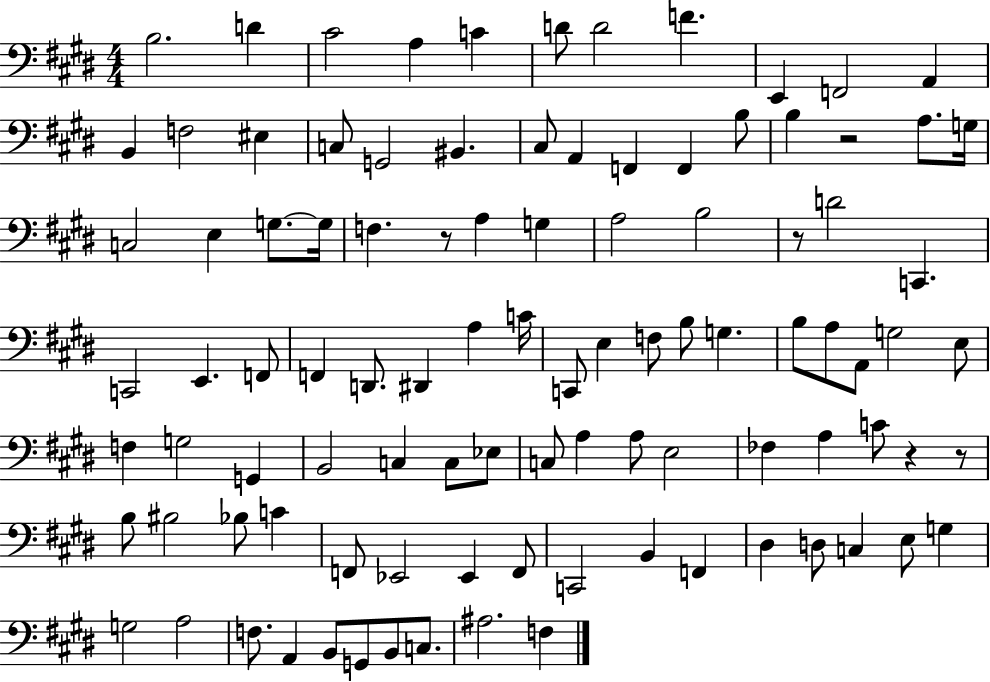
{
  \clef bass
  \numericTimeSignature
  \time 4/4
  \key e \major
  b2. d'4 | cis'2 a4 c'4 | d'8 d'2 f'4. | e,4 f,2 a,4 | \break b,4 f2 eis4 | c8 g,2 bis,4. | cis8 a,4 f,4 f,4 b8 | b4 r2 a8. g16 | \break c2 e4 g8.~ g16 | f4. r8 a4 g4 | a2 b2 | r8 d'2 c,4. | \break c,2 e,4. f,8 | f,4 d,8. dis,4 a4 c'16 | c,8 e4 f8 b8 g4. | b8 a8 a,8 g2 e8 | \break f4 g2 g,4 | b,2 c4 c8 ees8 | c8 a4 a8 e2 | fes4 a4 c'8 r4 r8 | \break b8 bis2 bes8 c'4 | f,8 ees,2 ees,4 f,8 | c,2 b,4 f,4 | dis4 d8 c4 e8 g4 | \break g2 a2 | f8. a,4 b,8 g,8 b,8 c8. | ais2. f4 | \bar "|."
}